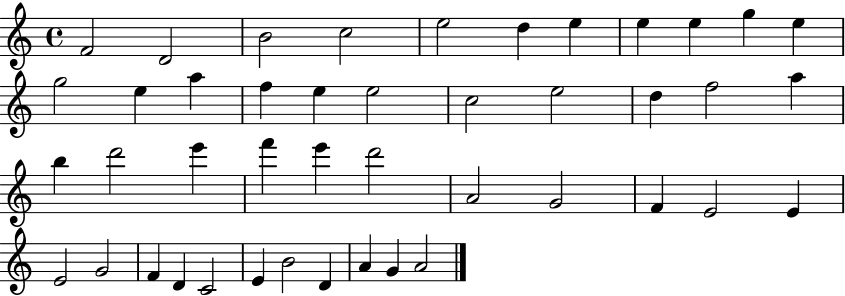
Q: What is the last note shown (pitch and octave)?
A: A4